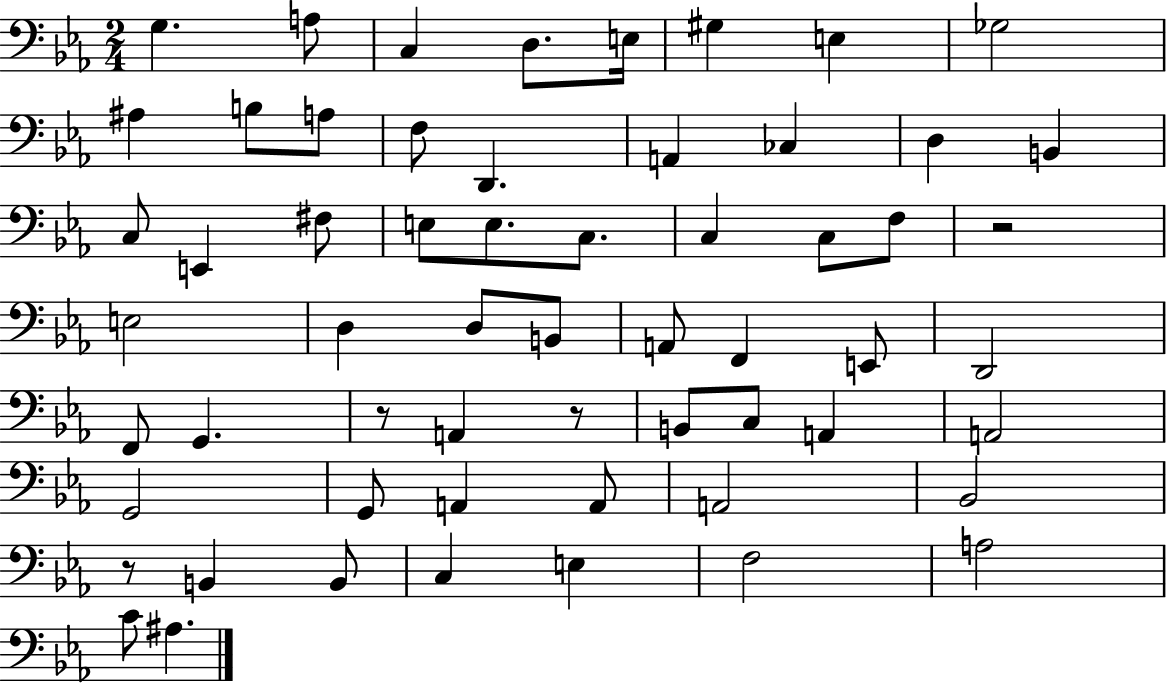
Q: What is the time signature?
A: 2/4